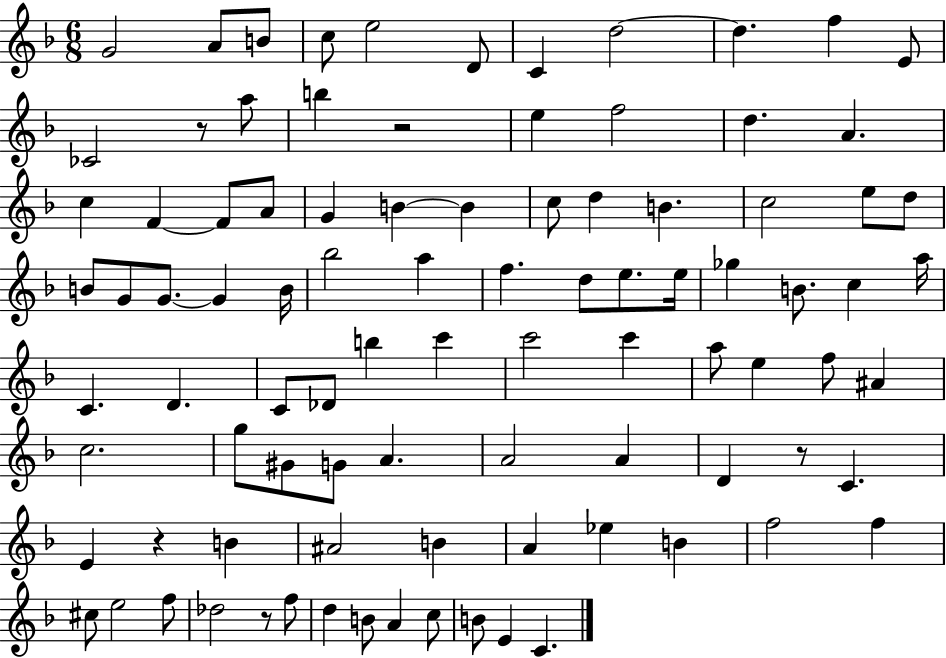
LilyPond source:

{
  \clef treble
  \numericTimeSignature
  \time 6/8
  \key f \major
  g'2 a'8 b'8 | c''8 e''2 d'8 | c'4 d''2~ | d''4. f''4 e'8 | \break ces'2 r8 a''8 | b''4 r2 | e''4 f''2 | d''4. a'4. | \break c''4 f'4~ f'8 a'8 | g'4 b'4~ b'4 | c''8 d''4 b'4. | c''2 e''8 d''8 | \break b'8 g'8 g'8.~ g'4 b'16 | bes''2 a''4 | f''4. d''8 e''8. e''16 | ges''4 b'8. c''4 a''16 | \break c'4. d'4. | c'8 des'8 b''4 c'''4 | c'''2 c'''4 | a''8 e''4 f''8 ais'4 | \break c''2. | g''8 gis'8 g'8 a'4. | a'2 a'4 | d'4 r8 c'4. | \break e'4 r4 b'4 | ais'2 b'4 | a'4 ees''4 b'4 | f''2 f''4 | \break cis''8 e''2 f''8 | des''2 r8 f''8 | d''4 b'8 a'4 c''8 | b'8 e'4 c'4. | \break \bar "|."
}